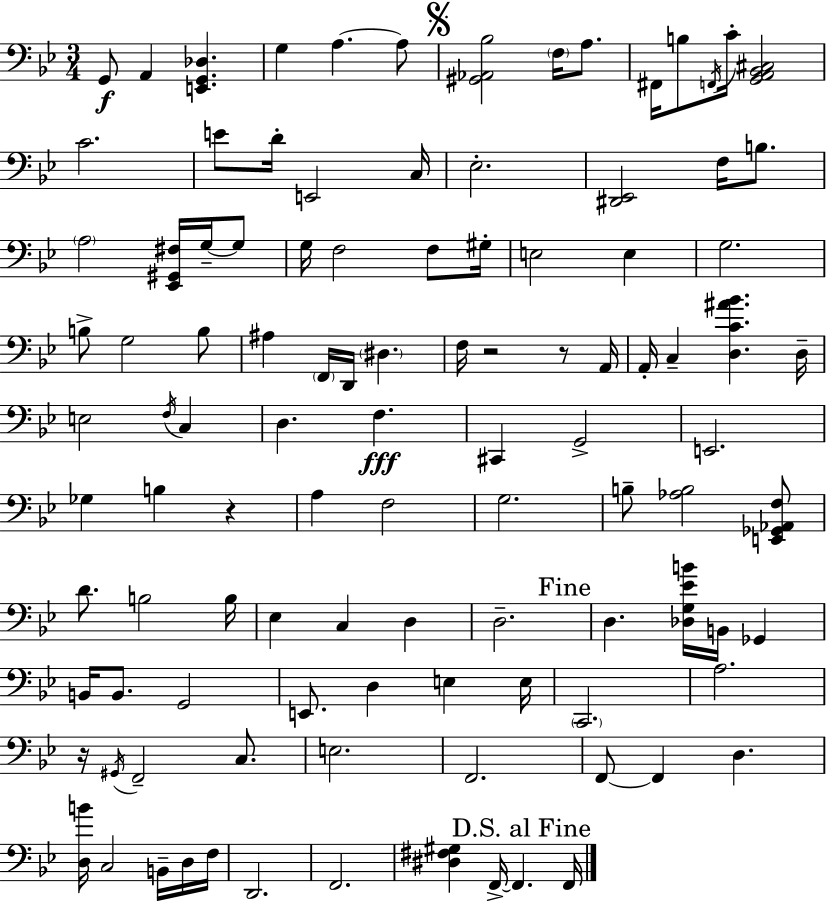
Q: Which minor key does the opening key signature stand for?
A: G minor